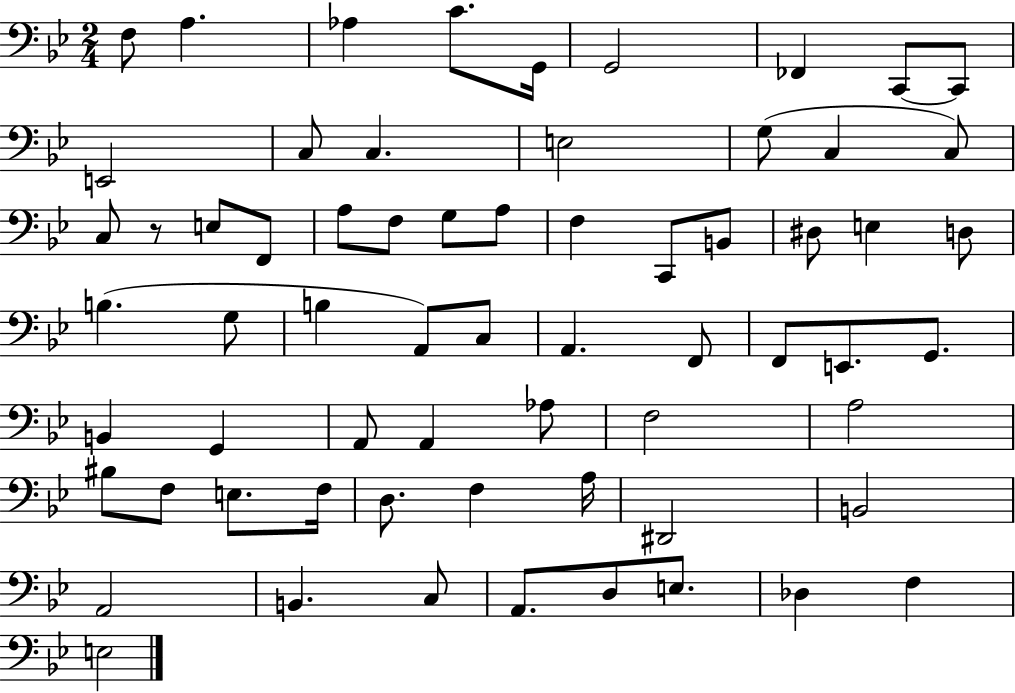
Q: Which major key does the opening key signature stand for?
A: Bb major